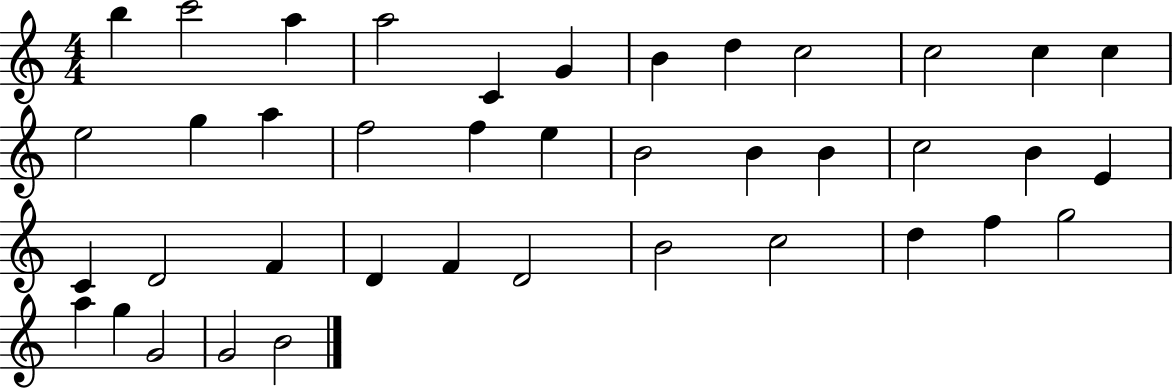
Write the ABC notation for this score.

X:1
T:
M:4/4
L:1/8
K:C
b2 c'4 a2 | a4 C2 G2 | B2 d2 c4 | c4 c2 c2 |
e4 g2 a2 | f4 f2 e2 | B4 B2 B2 | c4 B2 E2 |
C2 D4 F2 | D2 F2 D4 | B4 c4 | d2 f2 g4 |
a2 g2 G4 | G4 B4 |]